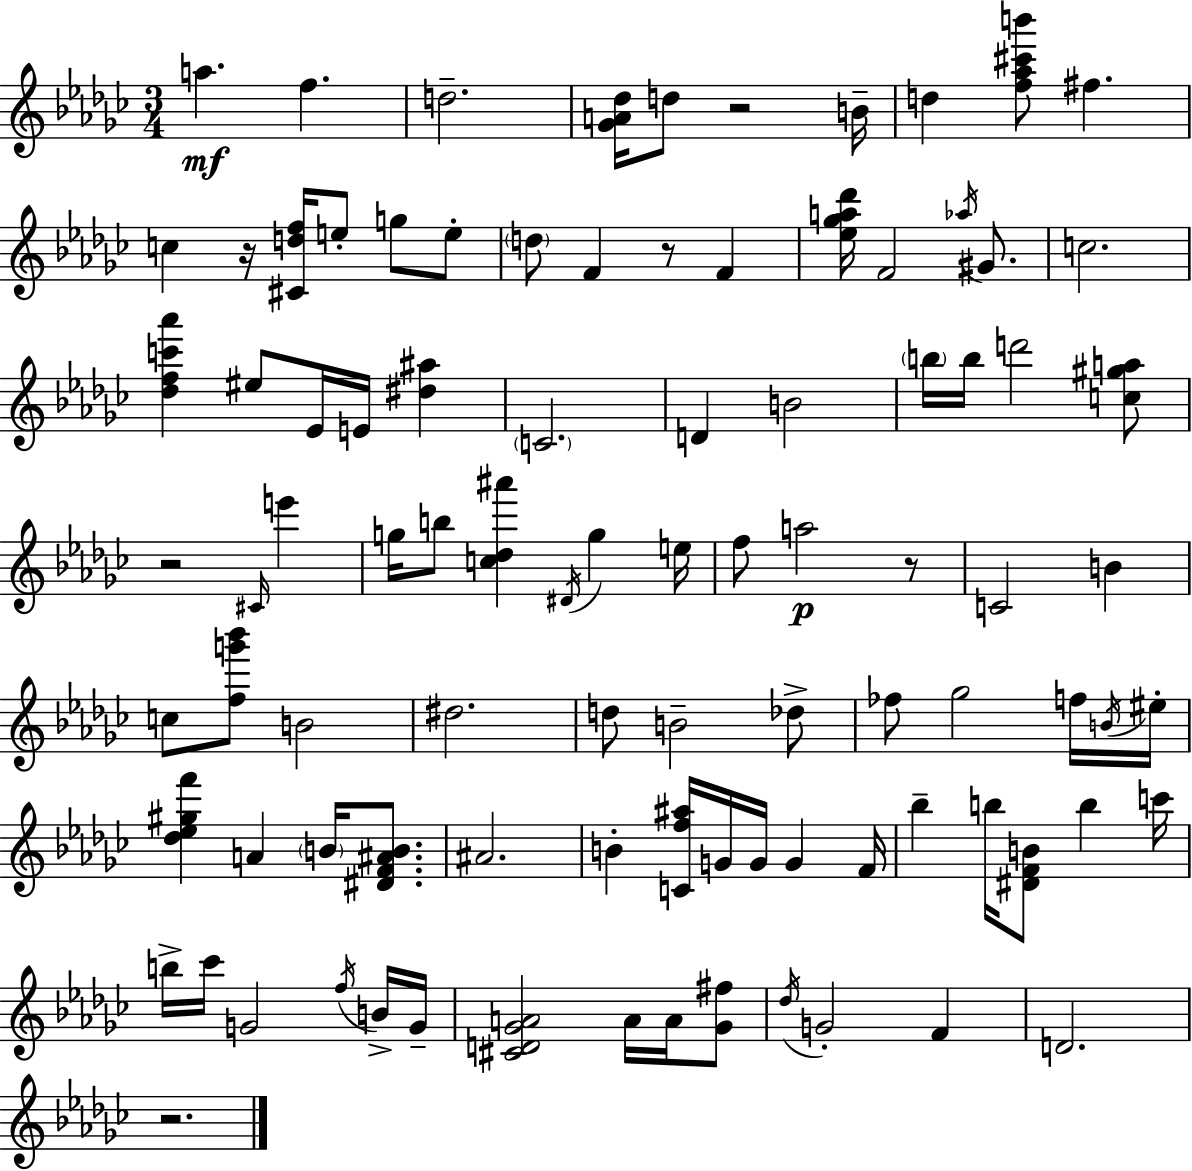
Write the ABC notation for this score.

X:1
T:
M:3/4
L:1/8
K:Ebm
!mf!=a3 f3 | !tenuto!=d6 | [G=Ad]/2 =d z4 !tenuto!=B/2 | =d2 [fa^c'=b'] ^f3 |
=c2 z/2 [^C=df]/2 .=e =g .=e | =d F2 z F2 | [eg=ad']/2 F4 {/_a/2} ^G3/2 | =c6 |
[df=c'a']2 ^e _E/2 =E/2 [^d^a]2 | =C6 | =D2 =B4 | =b/2 =b/2 =d'4 [=c^g=a] |
z4 {^C/2} =e'2 | =g/2 =b [=cd^a']2 {/^D/2} =g2 =e/2 | f !p!=a4 z | =C4 =B2 |
=c [f=g'b'] =B4 | ^d6 | =d !tenuto!=B4 !accent!_d | _f g4 =f/2 {/=B/2} .^e/2 |
[de^gf']2 =A2 =B/2 [^DF^A=B]3/2 | ^A6 | .=B2 [=Cf^a]/2 =G/2 =G/2 =G2 F/2 | !tenuto!b2 =b/2 [^DF=B] =b2 =c'/2 |
!accent!=b/2 c'/2 =G4 {/f/2} !accent!=B/2 !tenuto!=G/2 | [^C=DG=A]4 =A/2 =A/2 [G^f] | {/d/2} .=G4 F2 | =D6 |
z6 |]